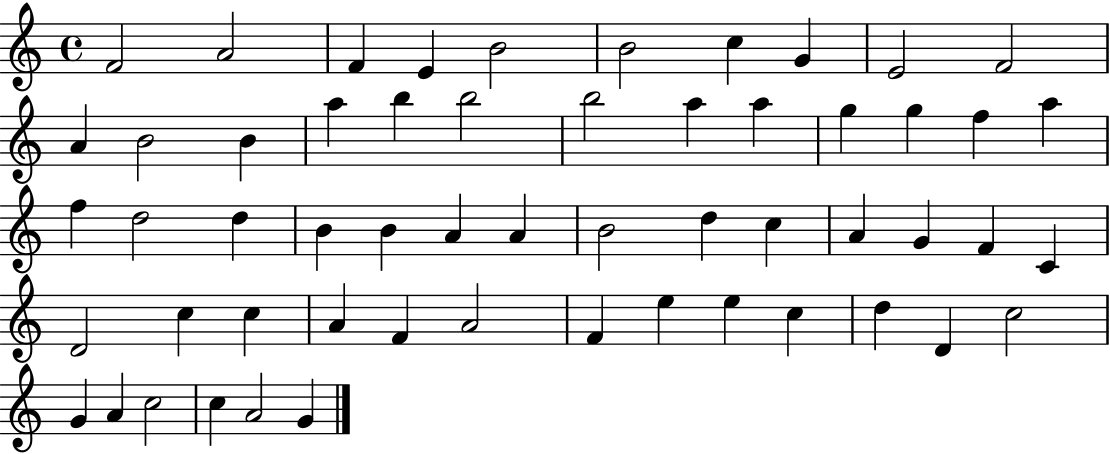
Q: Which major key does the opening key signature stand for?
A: C major